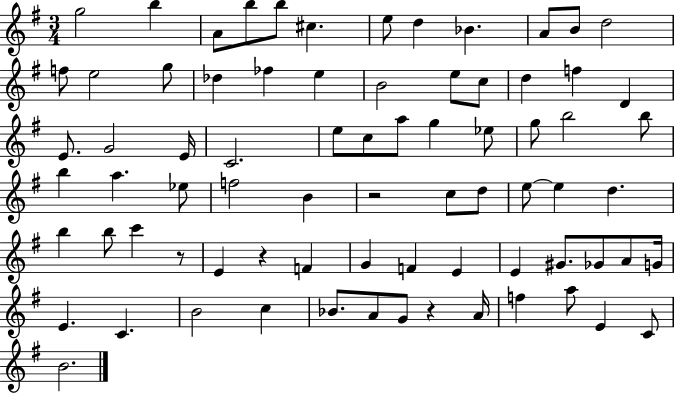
{
  \clef treble
  \numericTimeSignature
  \time 3/4
  \key g \major
  g''2 b''4 | a'8 b''8 b''8 cis''4. | e''8 d''4 bes'4. | a'8 b'8 d''2 | \break f''8 e''2 g''8 | des''4 fes''4 e''4 | b'2 e''8 c''8 | d''4 f''4 d'4 | \break e'8. g'2 e'16 | c'2. | e''8 c''8 a''8 g''4 ees''8 | g''8 b''2 b''8 | \break b''4 a''4. ees''8 | f''2 b'4 | r2 c''8 d''8 | e''8~ e''4 d''4. | \break b''4 b''8 c'''4 r8 | e'4 r4 f'4 | g'4 f'4 e'4 | e'4 gis'8. ges'8 a'8 g'16 | \break e'4. c'4. | b'2 c''4 | bes'8. a'8 g'8 r4 a'16 | f''4 a''8 e'4 c'8 | \break b'2. | \bar "|."
}